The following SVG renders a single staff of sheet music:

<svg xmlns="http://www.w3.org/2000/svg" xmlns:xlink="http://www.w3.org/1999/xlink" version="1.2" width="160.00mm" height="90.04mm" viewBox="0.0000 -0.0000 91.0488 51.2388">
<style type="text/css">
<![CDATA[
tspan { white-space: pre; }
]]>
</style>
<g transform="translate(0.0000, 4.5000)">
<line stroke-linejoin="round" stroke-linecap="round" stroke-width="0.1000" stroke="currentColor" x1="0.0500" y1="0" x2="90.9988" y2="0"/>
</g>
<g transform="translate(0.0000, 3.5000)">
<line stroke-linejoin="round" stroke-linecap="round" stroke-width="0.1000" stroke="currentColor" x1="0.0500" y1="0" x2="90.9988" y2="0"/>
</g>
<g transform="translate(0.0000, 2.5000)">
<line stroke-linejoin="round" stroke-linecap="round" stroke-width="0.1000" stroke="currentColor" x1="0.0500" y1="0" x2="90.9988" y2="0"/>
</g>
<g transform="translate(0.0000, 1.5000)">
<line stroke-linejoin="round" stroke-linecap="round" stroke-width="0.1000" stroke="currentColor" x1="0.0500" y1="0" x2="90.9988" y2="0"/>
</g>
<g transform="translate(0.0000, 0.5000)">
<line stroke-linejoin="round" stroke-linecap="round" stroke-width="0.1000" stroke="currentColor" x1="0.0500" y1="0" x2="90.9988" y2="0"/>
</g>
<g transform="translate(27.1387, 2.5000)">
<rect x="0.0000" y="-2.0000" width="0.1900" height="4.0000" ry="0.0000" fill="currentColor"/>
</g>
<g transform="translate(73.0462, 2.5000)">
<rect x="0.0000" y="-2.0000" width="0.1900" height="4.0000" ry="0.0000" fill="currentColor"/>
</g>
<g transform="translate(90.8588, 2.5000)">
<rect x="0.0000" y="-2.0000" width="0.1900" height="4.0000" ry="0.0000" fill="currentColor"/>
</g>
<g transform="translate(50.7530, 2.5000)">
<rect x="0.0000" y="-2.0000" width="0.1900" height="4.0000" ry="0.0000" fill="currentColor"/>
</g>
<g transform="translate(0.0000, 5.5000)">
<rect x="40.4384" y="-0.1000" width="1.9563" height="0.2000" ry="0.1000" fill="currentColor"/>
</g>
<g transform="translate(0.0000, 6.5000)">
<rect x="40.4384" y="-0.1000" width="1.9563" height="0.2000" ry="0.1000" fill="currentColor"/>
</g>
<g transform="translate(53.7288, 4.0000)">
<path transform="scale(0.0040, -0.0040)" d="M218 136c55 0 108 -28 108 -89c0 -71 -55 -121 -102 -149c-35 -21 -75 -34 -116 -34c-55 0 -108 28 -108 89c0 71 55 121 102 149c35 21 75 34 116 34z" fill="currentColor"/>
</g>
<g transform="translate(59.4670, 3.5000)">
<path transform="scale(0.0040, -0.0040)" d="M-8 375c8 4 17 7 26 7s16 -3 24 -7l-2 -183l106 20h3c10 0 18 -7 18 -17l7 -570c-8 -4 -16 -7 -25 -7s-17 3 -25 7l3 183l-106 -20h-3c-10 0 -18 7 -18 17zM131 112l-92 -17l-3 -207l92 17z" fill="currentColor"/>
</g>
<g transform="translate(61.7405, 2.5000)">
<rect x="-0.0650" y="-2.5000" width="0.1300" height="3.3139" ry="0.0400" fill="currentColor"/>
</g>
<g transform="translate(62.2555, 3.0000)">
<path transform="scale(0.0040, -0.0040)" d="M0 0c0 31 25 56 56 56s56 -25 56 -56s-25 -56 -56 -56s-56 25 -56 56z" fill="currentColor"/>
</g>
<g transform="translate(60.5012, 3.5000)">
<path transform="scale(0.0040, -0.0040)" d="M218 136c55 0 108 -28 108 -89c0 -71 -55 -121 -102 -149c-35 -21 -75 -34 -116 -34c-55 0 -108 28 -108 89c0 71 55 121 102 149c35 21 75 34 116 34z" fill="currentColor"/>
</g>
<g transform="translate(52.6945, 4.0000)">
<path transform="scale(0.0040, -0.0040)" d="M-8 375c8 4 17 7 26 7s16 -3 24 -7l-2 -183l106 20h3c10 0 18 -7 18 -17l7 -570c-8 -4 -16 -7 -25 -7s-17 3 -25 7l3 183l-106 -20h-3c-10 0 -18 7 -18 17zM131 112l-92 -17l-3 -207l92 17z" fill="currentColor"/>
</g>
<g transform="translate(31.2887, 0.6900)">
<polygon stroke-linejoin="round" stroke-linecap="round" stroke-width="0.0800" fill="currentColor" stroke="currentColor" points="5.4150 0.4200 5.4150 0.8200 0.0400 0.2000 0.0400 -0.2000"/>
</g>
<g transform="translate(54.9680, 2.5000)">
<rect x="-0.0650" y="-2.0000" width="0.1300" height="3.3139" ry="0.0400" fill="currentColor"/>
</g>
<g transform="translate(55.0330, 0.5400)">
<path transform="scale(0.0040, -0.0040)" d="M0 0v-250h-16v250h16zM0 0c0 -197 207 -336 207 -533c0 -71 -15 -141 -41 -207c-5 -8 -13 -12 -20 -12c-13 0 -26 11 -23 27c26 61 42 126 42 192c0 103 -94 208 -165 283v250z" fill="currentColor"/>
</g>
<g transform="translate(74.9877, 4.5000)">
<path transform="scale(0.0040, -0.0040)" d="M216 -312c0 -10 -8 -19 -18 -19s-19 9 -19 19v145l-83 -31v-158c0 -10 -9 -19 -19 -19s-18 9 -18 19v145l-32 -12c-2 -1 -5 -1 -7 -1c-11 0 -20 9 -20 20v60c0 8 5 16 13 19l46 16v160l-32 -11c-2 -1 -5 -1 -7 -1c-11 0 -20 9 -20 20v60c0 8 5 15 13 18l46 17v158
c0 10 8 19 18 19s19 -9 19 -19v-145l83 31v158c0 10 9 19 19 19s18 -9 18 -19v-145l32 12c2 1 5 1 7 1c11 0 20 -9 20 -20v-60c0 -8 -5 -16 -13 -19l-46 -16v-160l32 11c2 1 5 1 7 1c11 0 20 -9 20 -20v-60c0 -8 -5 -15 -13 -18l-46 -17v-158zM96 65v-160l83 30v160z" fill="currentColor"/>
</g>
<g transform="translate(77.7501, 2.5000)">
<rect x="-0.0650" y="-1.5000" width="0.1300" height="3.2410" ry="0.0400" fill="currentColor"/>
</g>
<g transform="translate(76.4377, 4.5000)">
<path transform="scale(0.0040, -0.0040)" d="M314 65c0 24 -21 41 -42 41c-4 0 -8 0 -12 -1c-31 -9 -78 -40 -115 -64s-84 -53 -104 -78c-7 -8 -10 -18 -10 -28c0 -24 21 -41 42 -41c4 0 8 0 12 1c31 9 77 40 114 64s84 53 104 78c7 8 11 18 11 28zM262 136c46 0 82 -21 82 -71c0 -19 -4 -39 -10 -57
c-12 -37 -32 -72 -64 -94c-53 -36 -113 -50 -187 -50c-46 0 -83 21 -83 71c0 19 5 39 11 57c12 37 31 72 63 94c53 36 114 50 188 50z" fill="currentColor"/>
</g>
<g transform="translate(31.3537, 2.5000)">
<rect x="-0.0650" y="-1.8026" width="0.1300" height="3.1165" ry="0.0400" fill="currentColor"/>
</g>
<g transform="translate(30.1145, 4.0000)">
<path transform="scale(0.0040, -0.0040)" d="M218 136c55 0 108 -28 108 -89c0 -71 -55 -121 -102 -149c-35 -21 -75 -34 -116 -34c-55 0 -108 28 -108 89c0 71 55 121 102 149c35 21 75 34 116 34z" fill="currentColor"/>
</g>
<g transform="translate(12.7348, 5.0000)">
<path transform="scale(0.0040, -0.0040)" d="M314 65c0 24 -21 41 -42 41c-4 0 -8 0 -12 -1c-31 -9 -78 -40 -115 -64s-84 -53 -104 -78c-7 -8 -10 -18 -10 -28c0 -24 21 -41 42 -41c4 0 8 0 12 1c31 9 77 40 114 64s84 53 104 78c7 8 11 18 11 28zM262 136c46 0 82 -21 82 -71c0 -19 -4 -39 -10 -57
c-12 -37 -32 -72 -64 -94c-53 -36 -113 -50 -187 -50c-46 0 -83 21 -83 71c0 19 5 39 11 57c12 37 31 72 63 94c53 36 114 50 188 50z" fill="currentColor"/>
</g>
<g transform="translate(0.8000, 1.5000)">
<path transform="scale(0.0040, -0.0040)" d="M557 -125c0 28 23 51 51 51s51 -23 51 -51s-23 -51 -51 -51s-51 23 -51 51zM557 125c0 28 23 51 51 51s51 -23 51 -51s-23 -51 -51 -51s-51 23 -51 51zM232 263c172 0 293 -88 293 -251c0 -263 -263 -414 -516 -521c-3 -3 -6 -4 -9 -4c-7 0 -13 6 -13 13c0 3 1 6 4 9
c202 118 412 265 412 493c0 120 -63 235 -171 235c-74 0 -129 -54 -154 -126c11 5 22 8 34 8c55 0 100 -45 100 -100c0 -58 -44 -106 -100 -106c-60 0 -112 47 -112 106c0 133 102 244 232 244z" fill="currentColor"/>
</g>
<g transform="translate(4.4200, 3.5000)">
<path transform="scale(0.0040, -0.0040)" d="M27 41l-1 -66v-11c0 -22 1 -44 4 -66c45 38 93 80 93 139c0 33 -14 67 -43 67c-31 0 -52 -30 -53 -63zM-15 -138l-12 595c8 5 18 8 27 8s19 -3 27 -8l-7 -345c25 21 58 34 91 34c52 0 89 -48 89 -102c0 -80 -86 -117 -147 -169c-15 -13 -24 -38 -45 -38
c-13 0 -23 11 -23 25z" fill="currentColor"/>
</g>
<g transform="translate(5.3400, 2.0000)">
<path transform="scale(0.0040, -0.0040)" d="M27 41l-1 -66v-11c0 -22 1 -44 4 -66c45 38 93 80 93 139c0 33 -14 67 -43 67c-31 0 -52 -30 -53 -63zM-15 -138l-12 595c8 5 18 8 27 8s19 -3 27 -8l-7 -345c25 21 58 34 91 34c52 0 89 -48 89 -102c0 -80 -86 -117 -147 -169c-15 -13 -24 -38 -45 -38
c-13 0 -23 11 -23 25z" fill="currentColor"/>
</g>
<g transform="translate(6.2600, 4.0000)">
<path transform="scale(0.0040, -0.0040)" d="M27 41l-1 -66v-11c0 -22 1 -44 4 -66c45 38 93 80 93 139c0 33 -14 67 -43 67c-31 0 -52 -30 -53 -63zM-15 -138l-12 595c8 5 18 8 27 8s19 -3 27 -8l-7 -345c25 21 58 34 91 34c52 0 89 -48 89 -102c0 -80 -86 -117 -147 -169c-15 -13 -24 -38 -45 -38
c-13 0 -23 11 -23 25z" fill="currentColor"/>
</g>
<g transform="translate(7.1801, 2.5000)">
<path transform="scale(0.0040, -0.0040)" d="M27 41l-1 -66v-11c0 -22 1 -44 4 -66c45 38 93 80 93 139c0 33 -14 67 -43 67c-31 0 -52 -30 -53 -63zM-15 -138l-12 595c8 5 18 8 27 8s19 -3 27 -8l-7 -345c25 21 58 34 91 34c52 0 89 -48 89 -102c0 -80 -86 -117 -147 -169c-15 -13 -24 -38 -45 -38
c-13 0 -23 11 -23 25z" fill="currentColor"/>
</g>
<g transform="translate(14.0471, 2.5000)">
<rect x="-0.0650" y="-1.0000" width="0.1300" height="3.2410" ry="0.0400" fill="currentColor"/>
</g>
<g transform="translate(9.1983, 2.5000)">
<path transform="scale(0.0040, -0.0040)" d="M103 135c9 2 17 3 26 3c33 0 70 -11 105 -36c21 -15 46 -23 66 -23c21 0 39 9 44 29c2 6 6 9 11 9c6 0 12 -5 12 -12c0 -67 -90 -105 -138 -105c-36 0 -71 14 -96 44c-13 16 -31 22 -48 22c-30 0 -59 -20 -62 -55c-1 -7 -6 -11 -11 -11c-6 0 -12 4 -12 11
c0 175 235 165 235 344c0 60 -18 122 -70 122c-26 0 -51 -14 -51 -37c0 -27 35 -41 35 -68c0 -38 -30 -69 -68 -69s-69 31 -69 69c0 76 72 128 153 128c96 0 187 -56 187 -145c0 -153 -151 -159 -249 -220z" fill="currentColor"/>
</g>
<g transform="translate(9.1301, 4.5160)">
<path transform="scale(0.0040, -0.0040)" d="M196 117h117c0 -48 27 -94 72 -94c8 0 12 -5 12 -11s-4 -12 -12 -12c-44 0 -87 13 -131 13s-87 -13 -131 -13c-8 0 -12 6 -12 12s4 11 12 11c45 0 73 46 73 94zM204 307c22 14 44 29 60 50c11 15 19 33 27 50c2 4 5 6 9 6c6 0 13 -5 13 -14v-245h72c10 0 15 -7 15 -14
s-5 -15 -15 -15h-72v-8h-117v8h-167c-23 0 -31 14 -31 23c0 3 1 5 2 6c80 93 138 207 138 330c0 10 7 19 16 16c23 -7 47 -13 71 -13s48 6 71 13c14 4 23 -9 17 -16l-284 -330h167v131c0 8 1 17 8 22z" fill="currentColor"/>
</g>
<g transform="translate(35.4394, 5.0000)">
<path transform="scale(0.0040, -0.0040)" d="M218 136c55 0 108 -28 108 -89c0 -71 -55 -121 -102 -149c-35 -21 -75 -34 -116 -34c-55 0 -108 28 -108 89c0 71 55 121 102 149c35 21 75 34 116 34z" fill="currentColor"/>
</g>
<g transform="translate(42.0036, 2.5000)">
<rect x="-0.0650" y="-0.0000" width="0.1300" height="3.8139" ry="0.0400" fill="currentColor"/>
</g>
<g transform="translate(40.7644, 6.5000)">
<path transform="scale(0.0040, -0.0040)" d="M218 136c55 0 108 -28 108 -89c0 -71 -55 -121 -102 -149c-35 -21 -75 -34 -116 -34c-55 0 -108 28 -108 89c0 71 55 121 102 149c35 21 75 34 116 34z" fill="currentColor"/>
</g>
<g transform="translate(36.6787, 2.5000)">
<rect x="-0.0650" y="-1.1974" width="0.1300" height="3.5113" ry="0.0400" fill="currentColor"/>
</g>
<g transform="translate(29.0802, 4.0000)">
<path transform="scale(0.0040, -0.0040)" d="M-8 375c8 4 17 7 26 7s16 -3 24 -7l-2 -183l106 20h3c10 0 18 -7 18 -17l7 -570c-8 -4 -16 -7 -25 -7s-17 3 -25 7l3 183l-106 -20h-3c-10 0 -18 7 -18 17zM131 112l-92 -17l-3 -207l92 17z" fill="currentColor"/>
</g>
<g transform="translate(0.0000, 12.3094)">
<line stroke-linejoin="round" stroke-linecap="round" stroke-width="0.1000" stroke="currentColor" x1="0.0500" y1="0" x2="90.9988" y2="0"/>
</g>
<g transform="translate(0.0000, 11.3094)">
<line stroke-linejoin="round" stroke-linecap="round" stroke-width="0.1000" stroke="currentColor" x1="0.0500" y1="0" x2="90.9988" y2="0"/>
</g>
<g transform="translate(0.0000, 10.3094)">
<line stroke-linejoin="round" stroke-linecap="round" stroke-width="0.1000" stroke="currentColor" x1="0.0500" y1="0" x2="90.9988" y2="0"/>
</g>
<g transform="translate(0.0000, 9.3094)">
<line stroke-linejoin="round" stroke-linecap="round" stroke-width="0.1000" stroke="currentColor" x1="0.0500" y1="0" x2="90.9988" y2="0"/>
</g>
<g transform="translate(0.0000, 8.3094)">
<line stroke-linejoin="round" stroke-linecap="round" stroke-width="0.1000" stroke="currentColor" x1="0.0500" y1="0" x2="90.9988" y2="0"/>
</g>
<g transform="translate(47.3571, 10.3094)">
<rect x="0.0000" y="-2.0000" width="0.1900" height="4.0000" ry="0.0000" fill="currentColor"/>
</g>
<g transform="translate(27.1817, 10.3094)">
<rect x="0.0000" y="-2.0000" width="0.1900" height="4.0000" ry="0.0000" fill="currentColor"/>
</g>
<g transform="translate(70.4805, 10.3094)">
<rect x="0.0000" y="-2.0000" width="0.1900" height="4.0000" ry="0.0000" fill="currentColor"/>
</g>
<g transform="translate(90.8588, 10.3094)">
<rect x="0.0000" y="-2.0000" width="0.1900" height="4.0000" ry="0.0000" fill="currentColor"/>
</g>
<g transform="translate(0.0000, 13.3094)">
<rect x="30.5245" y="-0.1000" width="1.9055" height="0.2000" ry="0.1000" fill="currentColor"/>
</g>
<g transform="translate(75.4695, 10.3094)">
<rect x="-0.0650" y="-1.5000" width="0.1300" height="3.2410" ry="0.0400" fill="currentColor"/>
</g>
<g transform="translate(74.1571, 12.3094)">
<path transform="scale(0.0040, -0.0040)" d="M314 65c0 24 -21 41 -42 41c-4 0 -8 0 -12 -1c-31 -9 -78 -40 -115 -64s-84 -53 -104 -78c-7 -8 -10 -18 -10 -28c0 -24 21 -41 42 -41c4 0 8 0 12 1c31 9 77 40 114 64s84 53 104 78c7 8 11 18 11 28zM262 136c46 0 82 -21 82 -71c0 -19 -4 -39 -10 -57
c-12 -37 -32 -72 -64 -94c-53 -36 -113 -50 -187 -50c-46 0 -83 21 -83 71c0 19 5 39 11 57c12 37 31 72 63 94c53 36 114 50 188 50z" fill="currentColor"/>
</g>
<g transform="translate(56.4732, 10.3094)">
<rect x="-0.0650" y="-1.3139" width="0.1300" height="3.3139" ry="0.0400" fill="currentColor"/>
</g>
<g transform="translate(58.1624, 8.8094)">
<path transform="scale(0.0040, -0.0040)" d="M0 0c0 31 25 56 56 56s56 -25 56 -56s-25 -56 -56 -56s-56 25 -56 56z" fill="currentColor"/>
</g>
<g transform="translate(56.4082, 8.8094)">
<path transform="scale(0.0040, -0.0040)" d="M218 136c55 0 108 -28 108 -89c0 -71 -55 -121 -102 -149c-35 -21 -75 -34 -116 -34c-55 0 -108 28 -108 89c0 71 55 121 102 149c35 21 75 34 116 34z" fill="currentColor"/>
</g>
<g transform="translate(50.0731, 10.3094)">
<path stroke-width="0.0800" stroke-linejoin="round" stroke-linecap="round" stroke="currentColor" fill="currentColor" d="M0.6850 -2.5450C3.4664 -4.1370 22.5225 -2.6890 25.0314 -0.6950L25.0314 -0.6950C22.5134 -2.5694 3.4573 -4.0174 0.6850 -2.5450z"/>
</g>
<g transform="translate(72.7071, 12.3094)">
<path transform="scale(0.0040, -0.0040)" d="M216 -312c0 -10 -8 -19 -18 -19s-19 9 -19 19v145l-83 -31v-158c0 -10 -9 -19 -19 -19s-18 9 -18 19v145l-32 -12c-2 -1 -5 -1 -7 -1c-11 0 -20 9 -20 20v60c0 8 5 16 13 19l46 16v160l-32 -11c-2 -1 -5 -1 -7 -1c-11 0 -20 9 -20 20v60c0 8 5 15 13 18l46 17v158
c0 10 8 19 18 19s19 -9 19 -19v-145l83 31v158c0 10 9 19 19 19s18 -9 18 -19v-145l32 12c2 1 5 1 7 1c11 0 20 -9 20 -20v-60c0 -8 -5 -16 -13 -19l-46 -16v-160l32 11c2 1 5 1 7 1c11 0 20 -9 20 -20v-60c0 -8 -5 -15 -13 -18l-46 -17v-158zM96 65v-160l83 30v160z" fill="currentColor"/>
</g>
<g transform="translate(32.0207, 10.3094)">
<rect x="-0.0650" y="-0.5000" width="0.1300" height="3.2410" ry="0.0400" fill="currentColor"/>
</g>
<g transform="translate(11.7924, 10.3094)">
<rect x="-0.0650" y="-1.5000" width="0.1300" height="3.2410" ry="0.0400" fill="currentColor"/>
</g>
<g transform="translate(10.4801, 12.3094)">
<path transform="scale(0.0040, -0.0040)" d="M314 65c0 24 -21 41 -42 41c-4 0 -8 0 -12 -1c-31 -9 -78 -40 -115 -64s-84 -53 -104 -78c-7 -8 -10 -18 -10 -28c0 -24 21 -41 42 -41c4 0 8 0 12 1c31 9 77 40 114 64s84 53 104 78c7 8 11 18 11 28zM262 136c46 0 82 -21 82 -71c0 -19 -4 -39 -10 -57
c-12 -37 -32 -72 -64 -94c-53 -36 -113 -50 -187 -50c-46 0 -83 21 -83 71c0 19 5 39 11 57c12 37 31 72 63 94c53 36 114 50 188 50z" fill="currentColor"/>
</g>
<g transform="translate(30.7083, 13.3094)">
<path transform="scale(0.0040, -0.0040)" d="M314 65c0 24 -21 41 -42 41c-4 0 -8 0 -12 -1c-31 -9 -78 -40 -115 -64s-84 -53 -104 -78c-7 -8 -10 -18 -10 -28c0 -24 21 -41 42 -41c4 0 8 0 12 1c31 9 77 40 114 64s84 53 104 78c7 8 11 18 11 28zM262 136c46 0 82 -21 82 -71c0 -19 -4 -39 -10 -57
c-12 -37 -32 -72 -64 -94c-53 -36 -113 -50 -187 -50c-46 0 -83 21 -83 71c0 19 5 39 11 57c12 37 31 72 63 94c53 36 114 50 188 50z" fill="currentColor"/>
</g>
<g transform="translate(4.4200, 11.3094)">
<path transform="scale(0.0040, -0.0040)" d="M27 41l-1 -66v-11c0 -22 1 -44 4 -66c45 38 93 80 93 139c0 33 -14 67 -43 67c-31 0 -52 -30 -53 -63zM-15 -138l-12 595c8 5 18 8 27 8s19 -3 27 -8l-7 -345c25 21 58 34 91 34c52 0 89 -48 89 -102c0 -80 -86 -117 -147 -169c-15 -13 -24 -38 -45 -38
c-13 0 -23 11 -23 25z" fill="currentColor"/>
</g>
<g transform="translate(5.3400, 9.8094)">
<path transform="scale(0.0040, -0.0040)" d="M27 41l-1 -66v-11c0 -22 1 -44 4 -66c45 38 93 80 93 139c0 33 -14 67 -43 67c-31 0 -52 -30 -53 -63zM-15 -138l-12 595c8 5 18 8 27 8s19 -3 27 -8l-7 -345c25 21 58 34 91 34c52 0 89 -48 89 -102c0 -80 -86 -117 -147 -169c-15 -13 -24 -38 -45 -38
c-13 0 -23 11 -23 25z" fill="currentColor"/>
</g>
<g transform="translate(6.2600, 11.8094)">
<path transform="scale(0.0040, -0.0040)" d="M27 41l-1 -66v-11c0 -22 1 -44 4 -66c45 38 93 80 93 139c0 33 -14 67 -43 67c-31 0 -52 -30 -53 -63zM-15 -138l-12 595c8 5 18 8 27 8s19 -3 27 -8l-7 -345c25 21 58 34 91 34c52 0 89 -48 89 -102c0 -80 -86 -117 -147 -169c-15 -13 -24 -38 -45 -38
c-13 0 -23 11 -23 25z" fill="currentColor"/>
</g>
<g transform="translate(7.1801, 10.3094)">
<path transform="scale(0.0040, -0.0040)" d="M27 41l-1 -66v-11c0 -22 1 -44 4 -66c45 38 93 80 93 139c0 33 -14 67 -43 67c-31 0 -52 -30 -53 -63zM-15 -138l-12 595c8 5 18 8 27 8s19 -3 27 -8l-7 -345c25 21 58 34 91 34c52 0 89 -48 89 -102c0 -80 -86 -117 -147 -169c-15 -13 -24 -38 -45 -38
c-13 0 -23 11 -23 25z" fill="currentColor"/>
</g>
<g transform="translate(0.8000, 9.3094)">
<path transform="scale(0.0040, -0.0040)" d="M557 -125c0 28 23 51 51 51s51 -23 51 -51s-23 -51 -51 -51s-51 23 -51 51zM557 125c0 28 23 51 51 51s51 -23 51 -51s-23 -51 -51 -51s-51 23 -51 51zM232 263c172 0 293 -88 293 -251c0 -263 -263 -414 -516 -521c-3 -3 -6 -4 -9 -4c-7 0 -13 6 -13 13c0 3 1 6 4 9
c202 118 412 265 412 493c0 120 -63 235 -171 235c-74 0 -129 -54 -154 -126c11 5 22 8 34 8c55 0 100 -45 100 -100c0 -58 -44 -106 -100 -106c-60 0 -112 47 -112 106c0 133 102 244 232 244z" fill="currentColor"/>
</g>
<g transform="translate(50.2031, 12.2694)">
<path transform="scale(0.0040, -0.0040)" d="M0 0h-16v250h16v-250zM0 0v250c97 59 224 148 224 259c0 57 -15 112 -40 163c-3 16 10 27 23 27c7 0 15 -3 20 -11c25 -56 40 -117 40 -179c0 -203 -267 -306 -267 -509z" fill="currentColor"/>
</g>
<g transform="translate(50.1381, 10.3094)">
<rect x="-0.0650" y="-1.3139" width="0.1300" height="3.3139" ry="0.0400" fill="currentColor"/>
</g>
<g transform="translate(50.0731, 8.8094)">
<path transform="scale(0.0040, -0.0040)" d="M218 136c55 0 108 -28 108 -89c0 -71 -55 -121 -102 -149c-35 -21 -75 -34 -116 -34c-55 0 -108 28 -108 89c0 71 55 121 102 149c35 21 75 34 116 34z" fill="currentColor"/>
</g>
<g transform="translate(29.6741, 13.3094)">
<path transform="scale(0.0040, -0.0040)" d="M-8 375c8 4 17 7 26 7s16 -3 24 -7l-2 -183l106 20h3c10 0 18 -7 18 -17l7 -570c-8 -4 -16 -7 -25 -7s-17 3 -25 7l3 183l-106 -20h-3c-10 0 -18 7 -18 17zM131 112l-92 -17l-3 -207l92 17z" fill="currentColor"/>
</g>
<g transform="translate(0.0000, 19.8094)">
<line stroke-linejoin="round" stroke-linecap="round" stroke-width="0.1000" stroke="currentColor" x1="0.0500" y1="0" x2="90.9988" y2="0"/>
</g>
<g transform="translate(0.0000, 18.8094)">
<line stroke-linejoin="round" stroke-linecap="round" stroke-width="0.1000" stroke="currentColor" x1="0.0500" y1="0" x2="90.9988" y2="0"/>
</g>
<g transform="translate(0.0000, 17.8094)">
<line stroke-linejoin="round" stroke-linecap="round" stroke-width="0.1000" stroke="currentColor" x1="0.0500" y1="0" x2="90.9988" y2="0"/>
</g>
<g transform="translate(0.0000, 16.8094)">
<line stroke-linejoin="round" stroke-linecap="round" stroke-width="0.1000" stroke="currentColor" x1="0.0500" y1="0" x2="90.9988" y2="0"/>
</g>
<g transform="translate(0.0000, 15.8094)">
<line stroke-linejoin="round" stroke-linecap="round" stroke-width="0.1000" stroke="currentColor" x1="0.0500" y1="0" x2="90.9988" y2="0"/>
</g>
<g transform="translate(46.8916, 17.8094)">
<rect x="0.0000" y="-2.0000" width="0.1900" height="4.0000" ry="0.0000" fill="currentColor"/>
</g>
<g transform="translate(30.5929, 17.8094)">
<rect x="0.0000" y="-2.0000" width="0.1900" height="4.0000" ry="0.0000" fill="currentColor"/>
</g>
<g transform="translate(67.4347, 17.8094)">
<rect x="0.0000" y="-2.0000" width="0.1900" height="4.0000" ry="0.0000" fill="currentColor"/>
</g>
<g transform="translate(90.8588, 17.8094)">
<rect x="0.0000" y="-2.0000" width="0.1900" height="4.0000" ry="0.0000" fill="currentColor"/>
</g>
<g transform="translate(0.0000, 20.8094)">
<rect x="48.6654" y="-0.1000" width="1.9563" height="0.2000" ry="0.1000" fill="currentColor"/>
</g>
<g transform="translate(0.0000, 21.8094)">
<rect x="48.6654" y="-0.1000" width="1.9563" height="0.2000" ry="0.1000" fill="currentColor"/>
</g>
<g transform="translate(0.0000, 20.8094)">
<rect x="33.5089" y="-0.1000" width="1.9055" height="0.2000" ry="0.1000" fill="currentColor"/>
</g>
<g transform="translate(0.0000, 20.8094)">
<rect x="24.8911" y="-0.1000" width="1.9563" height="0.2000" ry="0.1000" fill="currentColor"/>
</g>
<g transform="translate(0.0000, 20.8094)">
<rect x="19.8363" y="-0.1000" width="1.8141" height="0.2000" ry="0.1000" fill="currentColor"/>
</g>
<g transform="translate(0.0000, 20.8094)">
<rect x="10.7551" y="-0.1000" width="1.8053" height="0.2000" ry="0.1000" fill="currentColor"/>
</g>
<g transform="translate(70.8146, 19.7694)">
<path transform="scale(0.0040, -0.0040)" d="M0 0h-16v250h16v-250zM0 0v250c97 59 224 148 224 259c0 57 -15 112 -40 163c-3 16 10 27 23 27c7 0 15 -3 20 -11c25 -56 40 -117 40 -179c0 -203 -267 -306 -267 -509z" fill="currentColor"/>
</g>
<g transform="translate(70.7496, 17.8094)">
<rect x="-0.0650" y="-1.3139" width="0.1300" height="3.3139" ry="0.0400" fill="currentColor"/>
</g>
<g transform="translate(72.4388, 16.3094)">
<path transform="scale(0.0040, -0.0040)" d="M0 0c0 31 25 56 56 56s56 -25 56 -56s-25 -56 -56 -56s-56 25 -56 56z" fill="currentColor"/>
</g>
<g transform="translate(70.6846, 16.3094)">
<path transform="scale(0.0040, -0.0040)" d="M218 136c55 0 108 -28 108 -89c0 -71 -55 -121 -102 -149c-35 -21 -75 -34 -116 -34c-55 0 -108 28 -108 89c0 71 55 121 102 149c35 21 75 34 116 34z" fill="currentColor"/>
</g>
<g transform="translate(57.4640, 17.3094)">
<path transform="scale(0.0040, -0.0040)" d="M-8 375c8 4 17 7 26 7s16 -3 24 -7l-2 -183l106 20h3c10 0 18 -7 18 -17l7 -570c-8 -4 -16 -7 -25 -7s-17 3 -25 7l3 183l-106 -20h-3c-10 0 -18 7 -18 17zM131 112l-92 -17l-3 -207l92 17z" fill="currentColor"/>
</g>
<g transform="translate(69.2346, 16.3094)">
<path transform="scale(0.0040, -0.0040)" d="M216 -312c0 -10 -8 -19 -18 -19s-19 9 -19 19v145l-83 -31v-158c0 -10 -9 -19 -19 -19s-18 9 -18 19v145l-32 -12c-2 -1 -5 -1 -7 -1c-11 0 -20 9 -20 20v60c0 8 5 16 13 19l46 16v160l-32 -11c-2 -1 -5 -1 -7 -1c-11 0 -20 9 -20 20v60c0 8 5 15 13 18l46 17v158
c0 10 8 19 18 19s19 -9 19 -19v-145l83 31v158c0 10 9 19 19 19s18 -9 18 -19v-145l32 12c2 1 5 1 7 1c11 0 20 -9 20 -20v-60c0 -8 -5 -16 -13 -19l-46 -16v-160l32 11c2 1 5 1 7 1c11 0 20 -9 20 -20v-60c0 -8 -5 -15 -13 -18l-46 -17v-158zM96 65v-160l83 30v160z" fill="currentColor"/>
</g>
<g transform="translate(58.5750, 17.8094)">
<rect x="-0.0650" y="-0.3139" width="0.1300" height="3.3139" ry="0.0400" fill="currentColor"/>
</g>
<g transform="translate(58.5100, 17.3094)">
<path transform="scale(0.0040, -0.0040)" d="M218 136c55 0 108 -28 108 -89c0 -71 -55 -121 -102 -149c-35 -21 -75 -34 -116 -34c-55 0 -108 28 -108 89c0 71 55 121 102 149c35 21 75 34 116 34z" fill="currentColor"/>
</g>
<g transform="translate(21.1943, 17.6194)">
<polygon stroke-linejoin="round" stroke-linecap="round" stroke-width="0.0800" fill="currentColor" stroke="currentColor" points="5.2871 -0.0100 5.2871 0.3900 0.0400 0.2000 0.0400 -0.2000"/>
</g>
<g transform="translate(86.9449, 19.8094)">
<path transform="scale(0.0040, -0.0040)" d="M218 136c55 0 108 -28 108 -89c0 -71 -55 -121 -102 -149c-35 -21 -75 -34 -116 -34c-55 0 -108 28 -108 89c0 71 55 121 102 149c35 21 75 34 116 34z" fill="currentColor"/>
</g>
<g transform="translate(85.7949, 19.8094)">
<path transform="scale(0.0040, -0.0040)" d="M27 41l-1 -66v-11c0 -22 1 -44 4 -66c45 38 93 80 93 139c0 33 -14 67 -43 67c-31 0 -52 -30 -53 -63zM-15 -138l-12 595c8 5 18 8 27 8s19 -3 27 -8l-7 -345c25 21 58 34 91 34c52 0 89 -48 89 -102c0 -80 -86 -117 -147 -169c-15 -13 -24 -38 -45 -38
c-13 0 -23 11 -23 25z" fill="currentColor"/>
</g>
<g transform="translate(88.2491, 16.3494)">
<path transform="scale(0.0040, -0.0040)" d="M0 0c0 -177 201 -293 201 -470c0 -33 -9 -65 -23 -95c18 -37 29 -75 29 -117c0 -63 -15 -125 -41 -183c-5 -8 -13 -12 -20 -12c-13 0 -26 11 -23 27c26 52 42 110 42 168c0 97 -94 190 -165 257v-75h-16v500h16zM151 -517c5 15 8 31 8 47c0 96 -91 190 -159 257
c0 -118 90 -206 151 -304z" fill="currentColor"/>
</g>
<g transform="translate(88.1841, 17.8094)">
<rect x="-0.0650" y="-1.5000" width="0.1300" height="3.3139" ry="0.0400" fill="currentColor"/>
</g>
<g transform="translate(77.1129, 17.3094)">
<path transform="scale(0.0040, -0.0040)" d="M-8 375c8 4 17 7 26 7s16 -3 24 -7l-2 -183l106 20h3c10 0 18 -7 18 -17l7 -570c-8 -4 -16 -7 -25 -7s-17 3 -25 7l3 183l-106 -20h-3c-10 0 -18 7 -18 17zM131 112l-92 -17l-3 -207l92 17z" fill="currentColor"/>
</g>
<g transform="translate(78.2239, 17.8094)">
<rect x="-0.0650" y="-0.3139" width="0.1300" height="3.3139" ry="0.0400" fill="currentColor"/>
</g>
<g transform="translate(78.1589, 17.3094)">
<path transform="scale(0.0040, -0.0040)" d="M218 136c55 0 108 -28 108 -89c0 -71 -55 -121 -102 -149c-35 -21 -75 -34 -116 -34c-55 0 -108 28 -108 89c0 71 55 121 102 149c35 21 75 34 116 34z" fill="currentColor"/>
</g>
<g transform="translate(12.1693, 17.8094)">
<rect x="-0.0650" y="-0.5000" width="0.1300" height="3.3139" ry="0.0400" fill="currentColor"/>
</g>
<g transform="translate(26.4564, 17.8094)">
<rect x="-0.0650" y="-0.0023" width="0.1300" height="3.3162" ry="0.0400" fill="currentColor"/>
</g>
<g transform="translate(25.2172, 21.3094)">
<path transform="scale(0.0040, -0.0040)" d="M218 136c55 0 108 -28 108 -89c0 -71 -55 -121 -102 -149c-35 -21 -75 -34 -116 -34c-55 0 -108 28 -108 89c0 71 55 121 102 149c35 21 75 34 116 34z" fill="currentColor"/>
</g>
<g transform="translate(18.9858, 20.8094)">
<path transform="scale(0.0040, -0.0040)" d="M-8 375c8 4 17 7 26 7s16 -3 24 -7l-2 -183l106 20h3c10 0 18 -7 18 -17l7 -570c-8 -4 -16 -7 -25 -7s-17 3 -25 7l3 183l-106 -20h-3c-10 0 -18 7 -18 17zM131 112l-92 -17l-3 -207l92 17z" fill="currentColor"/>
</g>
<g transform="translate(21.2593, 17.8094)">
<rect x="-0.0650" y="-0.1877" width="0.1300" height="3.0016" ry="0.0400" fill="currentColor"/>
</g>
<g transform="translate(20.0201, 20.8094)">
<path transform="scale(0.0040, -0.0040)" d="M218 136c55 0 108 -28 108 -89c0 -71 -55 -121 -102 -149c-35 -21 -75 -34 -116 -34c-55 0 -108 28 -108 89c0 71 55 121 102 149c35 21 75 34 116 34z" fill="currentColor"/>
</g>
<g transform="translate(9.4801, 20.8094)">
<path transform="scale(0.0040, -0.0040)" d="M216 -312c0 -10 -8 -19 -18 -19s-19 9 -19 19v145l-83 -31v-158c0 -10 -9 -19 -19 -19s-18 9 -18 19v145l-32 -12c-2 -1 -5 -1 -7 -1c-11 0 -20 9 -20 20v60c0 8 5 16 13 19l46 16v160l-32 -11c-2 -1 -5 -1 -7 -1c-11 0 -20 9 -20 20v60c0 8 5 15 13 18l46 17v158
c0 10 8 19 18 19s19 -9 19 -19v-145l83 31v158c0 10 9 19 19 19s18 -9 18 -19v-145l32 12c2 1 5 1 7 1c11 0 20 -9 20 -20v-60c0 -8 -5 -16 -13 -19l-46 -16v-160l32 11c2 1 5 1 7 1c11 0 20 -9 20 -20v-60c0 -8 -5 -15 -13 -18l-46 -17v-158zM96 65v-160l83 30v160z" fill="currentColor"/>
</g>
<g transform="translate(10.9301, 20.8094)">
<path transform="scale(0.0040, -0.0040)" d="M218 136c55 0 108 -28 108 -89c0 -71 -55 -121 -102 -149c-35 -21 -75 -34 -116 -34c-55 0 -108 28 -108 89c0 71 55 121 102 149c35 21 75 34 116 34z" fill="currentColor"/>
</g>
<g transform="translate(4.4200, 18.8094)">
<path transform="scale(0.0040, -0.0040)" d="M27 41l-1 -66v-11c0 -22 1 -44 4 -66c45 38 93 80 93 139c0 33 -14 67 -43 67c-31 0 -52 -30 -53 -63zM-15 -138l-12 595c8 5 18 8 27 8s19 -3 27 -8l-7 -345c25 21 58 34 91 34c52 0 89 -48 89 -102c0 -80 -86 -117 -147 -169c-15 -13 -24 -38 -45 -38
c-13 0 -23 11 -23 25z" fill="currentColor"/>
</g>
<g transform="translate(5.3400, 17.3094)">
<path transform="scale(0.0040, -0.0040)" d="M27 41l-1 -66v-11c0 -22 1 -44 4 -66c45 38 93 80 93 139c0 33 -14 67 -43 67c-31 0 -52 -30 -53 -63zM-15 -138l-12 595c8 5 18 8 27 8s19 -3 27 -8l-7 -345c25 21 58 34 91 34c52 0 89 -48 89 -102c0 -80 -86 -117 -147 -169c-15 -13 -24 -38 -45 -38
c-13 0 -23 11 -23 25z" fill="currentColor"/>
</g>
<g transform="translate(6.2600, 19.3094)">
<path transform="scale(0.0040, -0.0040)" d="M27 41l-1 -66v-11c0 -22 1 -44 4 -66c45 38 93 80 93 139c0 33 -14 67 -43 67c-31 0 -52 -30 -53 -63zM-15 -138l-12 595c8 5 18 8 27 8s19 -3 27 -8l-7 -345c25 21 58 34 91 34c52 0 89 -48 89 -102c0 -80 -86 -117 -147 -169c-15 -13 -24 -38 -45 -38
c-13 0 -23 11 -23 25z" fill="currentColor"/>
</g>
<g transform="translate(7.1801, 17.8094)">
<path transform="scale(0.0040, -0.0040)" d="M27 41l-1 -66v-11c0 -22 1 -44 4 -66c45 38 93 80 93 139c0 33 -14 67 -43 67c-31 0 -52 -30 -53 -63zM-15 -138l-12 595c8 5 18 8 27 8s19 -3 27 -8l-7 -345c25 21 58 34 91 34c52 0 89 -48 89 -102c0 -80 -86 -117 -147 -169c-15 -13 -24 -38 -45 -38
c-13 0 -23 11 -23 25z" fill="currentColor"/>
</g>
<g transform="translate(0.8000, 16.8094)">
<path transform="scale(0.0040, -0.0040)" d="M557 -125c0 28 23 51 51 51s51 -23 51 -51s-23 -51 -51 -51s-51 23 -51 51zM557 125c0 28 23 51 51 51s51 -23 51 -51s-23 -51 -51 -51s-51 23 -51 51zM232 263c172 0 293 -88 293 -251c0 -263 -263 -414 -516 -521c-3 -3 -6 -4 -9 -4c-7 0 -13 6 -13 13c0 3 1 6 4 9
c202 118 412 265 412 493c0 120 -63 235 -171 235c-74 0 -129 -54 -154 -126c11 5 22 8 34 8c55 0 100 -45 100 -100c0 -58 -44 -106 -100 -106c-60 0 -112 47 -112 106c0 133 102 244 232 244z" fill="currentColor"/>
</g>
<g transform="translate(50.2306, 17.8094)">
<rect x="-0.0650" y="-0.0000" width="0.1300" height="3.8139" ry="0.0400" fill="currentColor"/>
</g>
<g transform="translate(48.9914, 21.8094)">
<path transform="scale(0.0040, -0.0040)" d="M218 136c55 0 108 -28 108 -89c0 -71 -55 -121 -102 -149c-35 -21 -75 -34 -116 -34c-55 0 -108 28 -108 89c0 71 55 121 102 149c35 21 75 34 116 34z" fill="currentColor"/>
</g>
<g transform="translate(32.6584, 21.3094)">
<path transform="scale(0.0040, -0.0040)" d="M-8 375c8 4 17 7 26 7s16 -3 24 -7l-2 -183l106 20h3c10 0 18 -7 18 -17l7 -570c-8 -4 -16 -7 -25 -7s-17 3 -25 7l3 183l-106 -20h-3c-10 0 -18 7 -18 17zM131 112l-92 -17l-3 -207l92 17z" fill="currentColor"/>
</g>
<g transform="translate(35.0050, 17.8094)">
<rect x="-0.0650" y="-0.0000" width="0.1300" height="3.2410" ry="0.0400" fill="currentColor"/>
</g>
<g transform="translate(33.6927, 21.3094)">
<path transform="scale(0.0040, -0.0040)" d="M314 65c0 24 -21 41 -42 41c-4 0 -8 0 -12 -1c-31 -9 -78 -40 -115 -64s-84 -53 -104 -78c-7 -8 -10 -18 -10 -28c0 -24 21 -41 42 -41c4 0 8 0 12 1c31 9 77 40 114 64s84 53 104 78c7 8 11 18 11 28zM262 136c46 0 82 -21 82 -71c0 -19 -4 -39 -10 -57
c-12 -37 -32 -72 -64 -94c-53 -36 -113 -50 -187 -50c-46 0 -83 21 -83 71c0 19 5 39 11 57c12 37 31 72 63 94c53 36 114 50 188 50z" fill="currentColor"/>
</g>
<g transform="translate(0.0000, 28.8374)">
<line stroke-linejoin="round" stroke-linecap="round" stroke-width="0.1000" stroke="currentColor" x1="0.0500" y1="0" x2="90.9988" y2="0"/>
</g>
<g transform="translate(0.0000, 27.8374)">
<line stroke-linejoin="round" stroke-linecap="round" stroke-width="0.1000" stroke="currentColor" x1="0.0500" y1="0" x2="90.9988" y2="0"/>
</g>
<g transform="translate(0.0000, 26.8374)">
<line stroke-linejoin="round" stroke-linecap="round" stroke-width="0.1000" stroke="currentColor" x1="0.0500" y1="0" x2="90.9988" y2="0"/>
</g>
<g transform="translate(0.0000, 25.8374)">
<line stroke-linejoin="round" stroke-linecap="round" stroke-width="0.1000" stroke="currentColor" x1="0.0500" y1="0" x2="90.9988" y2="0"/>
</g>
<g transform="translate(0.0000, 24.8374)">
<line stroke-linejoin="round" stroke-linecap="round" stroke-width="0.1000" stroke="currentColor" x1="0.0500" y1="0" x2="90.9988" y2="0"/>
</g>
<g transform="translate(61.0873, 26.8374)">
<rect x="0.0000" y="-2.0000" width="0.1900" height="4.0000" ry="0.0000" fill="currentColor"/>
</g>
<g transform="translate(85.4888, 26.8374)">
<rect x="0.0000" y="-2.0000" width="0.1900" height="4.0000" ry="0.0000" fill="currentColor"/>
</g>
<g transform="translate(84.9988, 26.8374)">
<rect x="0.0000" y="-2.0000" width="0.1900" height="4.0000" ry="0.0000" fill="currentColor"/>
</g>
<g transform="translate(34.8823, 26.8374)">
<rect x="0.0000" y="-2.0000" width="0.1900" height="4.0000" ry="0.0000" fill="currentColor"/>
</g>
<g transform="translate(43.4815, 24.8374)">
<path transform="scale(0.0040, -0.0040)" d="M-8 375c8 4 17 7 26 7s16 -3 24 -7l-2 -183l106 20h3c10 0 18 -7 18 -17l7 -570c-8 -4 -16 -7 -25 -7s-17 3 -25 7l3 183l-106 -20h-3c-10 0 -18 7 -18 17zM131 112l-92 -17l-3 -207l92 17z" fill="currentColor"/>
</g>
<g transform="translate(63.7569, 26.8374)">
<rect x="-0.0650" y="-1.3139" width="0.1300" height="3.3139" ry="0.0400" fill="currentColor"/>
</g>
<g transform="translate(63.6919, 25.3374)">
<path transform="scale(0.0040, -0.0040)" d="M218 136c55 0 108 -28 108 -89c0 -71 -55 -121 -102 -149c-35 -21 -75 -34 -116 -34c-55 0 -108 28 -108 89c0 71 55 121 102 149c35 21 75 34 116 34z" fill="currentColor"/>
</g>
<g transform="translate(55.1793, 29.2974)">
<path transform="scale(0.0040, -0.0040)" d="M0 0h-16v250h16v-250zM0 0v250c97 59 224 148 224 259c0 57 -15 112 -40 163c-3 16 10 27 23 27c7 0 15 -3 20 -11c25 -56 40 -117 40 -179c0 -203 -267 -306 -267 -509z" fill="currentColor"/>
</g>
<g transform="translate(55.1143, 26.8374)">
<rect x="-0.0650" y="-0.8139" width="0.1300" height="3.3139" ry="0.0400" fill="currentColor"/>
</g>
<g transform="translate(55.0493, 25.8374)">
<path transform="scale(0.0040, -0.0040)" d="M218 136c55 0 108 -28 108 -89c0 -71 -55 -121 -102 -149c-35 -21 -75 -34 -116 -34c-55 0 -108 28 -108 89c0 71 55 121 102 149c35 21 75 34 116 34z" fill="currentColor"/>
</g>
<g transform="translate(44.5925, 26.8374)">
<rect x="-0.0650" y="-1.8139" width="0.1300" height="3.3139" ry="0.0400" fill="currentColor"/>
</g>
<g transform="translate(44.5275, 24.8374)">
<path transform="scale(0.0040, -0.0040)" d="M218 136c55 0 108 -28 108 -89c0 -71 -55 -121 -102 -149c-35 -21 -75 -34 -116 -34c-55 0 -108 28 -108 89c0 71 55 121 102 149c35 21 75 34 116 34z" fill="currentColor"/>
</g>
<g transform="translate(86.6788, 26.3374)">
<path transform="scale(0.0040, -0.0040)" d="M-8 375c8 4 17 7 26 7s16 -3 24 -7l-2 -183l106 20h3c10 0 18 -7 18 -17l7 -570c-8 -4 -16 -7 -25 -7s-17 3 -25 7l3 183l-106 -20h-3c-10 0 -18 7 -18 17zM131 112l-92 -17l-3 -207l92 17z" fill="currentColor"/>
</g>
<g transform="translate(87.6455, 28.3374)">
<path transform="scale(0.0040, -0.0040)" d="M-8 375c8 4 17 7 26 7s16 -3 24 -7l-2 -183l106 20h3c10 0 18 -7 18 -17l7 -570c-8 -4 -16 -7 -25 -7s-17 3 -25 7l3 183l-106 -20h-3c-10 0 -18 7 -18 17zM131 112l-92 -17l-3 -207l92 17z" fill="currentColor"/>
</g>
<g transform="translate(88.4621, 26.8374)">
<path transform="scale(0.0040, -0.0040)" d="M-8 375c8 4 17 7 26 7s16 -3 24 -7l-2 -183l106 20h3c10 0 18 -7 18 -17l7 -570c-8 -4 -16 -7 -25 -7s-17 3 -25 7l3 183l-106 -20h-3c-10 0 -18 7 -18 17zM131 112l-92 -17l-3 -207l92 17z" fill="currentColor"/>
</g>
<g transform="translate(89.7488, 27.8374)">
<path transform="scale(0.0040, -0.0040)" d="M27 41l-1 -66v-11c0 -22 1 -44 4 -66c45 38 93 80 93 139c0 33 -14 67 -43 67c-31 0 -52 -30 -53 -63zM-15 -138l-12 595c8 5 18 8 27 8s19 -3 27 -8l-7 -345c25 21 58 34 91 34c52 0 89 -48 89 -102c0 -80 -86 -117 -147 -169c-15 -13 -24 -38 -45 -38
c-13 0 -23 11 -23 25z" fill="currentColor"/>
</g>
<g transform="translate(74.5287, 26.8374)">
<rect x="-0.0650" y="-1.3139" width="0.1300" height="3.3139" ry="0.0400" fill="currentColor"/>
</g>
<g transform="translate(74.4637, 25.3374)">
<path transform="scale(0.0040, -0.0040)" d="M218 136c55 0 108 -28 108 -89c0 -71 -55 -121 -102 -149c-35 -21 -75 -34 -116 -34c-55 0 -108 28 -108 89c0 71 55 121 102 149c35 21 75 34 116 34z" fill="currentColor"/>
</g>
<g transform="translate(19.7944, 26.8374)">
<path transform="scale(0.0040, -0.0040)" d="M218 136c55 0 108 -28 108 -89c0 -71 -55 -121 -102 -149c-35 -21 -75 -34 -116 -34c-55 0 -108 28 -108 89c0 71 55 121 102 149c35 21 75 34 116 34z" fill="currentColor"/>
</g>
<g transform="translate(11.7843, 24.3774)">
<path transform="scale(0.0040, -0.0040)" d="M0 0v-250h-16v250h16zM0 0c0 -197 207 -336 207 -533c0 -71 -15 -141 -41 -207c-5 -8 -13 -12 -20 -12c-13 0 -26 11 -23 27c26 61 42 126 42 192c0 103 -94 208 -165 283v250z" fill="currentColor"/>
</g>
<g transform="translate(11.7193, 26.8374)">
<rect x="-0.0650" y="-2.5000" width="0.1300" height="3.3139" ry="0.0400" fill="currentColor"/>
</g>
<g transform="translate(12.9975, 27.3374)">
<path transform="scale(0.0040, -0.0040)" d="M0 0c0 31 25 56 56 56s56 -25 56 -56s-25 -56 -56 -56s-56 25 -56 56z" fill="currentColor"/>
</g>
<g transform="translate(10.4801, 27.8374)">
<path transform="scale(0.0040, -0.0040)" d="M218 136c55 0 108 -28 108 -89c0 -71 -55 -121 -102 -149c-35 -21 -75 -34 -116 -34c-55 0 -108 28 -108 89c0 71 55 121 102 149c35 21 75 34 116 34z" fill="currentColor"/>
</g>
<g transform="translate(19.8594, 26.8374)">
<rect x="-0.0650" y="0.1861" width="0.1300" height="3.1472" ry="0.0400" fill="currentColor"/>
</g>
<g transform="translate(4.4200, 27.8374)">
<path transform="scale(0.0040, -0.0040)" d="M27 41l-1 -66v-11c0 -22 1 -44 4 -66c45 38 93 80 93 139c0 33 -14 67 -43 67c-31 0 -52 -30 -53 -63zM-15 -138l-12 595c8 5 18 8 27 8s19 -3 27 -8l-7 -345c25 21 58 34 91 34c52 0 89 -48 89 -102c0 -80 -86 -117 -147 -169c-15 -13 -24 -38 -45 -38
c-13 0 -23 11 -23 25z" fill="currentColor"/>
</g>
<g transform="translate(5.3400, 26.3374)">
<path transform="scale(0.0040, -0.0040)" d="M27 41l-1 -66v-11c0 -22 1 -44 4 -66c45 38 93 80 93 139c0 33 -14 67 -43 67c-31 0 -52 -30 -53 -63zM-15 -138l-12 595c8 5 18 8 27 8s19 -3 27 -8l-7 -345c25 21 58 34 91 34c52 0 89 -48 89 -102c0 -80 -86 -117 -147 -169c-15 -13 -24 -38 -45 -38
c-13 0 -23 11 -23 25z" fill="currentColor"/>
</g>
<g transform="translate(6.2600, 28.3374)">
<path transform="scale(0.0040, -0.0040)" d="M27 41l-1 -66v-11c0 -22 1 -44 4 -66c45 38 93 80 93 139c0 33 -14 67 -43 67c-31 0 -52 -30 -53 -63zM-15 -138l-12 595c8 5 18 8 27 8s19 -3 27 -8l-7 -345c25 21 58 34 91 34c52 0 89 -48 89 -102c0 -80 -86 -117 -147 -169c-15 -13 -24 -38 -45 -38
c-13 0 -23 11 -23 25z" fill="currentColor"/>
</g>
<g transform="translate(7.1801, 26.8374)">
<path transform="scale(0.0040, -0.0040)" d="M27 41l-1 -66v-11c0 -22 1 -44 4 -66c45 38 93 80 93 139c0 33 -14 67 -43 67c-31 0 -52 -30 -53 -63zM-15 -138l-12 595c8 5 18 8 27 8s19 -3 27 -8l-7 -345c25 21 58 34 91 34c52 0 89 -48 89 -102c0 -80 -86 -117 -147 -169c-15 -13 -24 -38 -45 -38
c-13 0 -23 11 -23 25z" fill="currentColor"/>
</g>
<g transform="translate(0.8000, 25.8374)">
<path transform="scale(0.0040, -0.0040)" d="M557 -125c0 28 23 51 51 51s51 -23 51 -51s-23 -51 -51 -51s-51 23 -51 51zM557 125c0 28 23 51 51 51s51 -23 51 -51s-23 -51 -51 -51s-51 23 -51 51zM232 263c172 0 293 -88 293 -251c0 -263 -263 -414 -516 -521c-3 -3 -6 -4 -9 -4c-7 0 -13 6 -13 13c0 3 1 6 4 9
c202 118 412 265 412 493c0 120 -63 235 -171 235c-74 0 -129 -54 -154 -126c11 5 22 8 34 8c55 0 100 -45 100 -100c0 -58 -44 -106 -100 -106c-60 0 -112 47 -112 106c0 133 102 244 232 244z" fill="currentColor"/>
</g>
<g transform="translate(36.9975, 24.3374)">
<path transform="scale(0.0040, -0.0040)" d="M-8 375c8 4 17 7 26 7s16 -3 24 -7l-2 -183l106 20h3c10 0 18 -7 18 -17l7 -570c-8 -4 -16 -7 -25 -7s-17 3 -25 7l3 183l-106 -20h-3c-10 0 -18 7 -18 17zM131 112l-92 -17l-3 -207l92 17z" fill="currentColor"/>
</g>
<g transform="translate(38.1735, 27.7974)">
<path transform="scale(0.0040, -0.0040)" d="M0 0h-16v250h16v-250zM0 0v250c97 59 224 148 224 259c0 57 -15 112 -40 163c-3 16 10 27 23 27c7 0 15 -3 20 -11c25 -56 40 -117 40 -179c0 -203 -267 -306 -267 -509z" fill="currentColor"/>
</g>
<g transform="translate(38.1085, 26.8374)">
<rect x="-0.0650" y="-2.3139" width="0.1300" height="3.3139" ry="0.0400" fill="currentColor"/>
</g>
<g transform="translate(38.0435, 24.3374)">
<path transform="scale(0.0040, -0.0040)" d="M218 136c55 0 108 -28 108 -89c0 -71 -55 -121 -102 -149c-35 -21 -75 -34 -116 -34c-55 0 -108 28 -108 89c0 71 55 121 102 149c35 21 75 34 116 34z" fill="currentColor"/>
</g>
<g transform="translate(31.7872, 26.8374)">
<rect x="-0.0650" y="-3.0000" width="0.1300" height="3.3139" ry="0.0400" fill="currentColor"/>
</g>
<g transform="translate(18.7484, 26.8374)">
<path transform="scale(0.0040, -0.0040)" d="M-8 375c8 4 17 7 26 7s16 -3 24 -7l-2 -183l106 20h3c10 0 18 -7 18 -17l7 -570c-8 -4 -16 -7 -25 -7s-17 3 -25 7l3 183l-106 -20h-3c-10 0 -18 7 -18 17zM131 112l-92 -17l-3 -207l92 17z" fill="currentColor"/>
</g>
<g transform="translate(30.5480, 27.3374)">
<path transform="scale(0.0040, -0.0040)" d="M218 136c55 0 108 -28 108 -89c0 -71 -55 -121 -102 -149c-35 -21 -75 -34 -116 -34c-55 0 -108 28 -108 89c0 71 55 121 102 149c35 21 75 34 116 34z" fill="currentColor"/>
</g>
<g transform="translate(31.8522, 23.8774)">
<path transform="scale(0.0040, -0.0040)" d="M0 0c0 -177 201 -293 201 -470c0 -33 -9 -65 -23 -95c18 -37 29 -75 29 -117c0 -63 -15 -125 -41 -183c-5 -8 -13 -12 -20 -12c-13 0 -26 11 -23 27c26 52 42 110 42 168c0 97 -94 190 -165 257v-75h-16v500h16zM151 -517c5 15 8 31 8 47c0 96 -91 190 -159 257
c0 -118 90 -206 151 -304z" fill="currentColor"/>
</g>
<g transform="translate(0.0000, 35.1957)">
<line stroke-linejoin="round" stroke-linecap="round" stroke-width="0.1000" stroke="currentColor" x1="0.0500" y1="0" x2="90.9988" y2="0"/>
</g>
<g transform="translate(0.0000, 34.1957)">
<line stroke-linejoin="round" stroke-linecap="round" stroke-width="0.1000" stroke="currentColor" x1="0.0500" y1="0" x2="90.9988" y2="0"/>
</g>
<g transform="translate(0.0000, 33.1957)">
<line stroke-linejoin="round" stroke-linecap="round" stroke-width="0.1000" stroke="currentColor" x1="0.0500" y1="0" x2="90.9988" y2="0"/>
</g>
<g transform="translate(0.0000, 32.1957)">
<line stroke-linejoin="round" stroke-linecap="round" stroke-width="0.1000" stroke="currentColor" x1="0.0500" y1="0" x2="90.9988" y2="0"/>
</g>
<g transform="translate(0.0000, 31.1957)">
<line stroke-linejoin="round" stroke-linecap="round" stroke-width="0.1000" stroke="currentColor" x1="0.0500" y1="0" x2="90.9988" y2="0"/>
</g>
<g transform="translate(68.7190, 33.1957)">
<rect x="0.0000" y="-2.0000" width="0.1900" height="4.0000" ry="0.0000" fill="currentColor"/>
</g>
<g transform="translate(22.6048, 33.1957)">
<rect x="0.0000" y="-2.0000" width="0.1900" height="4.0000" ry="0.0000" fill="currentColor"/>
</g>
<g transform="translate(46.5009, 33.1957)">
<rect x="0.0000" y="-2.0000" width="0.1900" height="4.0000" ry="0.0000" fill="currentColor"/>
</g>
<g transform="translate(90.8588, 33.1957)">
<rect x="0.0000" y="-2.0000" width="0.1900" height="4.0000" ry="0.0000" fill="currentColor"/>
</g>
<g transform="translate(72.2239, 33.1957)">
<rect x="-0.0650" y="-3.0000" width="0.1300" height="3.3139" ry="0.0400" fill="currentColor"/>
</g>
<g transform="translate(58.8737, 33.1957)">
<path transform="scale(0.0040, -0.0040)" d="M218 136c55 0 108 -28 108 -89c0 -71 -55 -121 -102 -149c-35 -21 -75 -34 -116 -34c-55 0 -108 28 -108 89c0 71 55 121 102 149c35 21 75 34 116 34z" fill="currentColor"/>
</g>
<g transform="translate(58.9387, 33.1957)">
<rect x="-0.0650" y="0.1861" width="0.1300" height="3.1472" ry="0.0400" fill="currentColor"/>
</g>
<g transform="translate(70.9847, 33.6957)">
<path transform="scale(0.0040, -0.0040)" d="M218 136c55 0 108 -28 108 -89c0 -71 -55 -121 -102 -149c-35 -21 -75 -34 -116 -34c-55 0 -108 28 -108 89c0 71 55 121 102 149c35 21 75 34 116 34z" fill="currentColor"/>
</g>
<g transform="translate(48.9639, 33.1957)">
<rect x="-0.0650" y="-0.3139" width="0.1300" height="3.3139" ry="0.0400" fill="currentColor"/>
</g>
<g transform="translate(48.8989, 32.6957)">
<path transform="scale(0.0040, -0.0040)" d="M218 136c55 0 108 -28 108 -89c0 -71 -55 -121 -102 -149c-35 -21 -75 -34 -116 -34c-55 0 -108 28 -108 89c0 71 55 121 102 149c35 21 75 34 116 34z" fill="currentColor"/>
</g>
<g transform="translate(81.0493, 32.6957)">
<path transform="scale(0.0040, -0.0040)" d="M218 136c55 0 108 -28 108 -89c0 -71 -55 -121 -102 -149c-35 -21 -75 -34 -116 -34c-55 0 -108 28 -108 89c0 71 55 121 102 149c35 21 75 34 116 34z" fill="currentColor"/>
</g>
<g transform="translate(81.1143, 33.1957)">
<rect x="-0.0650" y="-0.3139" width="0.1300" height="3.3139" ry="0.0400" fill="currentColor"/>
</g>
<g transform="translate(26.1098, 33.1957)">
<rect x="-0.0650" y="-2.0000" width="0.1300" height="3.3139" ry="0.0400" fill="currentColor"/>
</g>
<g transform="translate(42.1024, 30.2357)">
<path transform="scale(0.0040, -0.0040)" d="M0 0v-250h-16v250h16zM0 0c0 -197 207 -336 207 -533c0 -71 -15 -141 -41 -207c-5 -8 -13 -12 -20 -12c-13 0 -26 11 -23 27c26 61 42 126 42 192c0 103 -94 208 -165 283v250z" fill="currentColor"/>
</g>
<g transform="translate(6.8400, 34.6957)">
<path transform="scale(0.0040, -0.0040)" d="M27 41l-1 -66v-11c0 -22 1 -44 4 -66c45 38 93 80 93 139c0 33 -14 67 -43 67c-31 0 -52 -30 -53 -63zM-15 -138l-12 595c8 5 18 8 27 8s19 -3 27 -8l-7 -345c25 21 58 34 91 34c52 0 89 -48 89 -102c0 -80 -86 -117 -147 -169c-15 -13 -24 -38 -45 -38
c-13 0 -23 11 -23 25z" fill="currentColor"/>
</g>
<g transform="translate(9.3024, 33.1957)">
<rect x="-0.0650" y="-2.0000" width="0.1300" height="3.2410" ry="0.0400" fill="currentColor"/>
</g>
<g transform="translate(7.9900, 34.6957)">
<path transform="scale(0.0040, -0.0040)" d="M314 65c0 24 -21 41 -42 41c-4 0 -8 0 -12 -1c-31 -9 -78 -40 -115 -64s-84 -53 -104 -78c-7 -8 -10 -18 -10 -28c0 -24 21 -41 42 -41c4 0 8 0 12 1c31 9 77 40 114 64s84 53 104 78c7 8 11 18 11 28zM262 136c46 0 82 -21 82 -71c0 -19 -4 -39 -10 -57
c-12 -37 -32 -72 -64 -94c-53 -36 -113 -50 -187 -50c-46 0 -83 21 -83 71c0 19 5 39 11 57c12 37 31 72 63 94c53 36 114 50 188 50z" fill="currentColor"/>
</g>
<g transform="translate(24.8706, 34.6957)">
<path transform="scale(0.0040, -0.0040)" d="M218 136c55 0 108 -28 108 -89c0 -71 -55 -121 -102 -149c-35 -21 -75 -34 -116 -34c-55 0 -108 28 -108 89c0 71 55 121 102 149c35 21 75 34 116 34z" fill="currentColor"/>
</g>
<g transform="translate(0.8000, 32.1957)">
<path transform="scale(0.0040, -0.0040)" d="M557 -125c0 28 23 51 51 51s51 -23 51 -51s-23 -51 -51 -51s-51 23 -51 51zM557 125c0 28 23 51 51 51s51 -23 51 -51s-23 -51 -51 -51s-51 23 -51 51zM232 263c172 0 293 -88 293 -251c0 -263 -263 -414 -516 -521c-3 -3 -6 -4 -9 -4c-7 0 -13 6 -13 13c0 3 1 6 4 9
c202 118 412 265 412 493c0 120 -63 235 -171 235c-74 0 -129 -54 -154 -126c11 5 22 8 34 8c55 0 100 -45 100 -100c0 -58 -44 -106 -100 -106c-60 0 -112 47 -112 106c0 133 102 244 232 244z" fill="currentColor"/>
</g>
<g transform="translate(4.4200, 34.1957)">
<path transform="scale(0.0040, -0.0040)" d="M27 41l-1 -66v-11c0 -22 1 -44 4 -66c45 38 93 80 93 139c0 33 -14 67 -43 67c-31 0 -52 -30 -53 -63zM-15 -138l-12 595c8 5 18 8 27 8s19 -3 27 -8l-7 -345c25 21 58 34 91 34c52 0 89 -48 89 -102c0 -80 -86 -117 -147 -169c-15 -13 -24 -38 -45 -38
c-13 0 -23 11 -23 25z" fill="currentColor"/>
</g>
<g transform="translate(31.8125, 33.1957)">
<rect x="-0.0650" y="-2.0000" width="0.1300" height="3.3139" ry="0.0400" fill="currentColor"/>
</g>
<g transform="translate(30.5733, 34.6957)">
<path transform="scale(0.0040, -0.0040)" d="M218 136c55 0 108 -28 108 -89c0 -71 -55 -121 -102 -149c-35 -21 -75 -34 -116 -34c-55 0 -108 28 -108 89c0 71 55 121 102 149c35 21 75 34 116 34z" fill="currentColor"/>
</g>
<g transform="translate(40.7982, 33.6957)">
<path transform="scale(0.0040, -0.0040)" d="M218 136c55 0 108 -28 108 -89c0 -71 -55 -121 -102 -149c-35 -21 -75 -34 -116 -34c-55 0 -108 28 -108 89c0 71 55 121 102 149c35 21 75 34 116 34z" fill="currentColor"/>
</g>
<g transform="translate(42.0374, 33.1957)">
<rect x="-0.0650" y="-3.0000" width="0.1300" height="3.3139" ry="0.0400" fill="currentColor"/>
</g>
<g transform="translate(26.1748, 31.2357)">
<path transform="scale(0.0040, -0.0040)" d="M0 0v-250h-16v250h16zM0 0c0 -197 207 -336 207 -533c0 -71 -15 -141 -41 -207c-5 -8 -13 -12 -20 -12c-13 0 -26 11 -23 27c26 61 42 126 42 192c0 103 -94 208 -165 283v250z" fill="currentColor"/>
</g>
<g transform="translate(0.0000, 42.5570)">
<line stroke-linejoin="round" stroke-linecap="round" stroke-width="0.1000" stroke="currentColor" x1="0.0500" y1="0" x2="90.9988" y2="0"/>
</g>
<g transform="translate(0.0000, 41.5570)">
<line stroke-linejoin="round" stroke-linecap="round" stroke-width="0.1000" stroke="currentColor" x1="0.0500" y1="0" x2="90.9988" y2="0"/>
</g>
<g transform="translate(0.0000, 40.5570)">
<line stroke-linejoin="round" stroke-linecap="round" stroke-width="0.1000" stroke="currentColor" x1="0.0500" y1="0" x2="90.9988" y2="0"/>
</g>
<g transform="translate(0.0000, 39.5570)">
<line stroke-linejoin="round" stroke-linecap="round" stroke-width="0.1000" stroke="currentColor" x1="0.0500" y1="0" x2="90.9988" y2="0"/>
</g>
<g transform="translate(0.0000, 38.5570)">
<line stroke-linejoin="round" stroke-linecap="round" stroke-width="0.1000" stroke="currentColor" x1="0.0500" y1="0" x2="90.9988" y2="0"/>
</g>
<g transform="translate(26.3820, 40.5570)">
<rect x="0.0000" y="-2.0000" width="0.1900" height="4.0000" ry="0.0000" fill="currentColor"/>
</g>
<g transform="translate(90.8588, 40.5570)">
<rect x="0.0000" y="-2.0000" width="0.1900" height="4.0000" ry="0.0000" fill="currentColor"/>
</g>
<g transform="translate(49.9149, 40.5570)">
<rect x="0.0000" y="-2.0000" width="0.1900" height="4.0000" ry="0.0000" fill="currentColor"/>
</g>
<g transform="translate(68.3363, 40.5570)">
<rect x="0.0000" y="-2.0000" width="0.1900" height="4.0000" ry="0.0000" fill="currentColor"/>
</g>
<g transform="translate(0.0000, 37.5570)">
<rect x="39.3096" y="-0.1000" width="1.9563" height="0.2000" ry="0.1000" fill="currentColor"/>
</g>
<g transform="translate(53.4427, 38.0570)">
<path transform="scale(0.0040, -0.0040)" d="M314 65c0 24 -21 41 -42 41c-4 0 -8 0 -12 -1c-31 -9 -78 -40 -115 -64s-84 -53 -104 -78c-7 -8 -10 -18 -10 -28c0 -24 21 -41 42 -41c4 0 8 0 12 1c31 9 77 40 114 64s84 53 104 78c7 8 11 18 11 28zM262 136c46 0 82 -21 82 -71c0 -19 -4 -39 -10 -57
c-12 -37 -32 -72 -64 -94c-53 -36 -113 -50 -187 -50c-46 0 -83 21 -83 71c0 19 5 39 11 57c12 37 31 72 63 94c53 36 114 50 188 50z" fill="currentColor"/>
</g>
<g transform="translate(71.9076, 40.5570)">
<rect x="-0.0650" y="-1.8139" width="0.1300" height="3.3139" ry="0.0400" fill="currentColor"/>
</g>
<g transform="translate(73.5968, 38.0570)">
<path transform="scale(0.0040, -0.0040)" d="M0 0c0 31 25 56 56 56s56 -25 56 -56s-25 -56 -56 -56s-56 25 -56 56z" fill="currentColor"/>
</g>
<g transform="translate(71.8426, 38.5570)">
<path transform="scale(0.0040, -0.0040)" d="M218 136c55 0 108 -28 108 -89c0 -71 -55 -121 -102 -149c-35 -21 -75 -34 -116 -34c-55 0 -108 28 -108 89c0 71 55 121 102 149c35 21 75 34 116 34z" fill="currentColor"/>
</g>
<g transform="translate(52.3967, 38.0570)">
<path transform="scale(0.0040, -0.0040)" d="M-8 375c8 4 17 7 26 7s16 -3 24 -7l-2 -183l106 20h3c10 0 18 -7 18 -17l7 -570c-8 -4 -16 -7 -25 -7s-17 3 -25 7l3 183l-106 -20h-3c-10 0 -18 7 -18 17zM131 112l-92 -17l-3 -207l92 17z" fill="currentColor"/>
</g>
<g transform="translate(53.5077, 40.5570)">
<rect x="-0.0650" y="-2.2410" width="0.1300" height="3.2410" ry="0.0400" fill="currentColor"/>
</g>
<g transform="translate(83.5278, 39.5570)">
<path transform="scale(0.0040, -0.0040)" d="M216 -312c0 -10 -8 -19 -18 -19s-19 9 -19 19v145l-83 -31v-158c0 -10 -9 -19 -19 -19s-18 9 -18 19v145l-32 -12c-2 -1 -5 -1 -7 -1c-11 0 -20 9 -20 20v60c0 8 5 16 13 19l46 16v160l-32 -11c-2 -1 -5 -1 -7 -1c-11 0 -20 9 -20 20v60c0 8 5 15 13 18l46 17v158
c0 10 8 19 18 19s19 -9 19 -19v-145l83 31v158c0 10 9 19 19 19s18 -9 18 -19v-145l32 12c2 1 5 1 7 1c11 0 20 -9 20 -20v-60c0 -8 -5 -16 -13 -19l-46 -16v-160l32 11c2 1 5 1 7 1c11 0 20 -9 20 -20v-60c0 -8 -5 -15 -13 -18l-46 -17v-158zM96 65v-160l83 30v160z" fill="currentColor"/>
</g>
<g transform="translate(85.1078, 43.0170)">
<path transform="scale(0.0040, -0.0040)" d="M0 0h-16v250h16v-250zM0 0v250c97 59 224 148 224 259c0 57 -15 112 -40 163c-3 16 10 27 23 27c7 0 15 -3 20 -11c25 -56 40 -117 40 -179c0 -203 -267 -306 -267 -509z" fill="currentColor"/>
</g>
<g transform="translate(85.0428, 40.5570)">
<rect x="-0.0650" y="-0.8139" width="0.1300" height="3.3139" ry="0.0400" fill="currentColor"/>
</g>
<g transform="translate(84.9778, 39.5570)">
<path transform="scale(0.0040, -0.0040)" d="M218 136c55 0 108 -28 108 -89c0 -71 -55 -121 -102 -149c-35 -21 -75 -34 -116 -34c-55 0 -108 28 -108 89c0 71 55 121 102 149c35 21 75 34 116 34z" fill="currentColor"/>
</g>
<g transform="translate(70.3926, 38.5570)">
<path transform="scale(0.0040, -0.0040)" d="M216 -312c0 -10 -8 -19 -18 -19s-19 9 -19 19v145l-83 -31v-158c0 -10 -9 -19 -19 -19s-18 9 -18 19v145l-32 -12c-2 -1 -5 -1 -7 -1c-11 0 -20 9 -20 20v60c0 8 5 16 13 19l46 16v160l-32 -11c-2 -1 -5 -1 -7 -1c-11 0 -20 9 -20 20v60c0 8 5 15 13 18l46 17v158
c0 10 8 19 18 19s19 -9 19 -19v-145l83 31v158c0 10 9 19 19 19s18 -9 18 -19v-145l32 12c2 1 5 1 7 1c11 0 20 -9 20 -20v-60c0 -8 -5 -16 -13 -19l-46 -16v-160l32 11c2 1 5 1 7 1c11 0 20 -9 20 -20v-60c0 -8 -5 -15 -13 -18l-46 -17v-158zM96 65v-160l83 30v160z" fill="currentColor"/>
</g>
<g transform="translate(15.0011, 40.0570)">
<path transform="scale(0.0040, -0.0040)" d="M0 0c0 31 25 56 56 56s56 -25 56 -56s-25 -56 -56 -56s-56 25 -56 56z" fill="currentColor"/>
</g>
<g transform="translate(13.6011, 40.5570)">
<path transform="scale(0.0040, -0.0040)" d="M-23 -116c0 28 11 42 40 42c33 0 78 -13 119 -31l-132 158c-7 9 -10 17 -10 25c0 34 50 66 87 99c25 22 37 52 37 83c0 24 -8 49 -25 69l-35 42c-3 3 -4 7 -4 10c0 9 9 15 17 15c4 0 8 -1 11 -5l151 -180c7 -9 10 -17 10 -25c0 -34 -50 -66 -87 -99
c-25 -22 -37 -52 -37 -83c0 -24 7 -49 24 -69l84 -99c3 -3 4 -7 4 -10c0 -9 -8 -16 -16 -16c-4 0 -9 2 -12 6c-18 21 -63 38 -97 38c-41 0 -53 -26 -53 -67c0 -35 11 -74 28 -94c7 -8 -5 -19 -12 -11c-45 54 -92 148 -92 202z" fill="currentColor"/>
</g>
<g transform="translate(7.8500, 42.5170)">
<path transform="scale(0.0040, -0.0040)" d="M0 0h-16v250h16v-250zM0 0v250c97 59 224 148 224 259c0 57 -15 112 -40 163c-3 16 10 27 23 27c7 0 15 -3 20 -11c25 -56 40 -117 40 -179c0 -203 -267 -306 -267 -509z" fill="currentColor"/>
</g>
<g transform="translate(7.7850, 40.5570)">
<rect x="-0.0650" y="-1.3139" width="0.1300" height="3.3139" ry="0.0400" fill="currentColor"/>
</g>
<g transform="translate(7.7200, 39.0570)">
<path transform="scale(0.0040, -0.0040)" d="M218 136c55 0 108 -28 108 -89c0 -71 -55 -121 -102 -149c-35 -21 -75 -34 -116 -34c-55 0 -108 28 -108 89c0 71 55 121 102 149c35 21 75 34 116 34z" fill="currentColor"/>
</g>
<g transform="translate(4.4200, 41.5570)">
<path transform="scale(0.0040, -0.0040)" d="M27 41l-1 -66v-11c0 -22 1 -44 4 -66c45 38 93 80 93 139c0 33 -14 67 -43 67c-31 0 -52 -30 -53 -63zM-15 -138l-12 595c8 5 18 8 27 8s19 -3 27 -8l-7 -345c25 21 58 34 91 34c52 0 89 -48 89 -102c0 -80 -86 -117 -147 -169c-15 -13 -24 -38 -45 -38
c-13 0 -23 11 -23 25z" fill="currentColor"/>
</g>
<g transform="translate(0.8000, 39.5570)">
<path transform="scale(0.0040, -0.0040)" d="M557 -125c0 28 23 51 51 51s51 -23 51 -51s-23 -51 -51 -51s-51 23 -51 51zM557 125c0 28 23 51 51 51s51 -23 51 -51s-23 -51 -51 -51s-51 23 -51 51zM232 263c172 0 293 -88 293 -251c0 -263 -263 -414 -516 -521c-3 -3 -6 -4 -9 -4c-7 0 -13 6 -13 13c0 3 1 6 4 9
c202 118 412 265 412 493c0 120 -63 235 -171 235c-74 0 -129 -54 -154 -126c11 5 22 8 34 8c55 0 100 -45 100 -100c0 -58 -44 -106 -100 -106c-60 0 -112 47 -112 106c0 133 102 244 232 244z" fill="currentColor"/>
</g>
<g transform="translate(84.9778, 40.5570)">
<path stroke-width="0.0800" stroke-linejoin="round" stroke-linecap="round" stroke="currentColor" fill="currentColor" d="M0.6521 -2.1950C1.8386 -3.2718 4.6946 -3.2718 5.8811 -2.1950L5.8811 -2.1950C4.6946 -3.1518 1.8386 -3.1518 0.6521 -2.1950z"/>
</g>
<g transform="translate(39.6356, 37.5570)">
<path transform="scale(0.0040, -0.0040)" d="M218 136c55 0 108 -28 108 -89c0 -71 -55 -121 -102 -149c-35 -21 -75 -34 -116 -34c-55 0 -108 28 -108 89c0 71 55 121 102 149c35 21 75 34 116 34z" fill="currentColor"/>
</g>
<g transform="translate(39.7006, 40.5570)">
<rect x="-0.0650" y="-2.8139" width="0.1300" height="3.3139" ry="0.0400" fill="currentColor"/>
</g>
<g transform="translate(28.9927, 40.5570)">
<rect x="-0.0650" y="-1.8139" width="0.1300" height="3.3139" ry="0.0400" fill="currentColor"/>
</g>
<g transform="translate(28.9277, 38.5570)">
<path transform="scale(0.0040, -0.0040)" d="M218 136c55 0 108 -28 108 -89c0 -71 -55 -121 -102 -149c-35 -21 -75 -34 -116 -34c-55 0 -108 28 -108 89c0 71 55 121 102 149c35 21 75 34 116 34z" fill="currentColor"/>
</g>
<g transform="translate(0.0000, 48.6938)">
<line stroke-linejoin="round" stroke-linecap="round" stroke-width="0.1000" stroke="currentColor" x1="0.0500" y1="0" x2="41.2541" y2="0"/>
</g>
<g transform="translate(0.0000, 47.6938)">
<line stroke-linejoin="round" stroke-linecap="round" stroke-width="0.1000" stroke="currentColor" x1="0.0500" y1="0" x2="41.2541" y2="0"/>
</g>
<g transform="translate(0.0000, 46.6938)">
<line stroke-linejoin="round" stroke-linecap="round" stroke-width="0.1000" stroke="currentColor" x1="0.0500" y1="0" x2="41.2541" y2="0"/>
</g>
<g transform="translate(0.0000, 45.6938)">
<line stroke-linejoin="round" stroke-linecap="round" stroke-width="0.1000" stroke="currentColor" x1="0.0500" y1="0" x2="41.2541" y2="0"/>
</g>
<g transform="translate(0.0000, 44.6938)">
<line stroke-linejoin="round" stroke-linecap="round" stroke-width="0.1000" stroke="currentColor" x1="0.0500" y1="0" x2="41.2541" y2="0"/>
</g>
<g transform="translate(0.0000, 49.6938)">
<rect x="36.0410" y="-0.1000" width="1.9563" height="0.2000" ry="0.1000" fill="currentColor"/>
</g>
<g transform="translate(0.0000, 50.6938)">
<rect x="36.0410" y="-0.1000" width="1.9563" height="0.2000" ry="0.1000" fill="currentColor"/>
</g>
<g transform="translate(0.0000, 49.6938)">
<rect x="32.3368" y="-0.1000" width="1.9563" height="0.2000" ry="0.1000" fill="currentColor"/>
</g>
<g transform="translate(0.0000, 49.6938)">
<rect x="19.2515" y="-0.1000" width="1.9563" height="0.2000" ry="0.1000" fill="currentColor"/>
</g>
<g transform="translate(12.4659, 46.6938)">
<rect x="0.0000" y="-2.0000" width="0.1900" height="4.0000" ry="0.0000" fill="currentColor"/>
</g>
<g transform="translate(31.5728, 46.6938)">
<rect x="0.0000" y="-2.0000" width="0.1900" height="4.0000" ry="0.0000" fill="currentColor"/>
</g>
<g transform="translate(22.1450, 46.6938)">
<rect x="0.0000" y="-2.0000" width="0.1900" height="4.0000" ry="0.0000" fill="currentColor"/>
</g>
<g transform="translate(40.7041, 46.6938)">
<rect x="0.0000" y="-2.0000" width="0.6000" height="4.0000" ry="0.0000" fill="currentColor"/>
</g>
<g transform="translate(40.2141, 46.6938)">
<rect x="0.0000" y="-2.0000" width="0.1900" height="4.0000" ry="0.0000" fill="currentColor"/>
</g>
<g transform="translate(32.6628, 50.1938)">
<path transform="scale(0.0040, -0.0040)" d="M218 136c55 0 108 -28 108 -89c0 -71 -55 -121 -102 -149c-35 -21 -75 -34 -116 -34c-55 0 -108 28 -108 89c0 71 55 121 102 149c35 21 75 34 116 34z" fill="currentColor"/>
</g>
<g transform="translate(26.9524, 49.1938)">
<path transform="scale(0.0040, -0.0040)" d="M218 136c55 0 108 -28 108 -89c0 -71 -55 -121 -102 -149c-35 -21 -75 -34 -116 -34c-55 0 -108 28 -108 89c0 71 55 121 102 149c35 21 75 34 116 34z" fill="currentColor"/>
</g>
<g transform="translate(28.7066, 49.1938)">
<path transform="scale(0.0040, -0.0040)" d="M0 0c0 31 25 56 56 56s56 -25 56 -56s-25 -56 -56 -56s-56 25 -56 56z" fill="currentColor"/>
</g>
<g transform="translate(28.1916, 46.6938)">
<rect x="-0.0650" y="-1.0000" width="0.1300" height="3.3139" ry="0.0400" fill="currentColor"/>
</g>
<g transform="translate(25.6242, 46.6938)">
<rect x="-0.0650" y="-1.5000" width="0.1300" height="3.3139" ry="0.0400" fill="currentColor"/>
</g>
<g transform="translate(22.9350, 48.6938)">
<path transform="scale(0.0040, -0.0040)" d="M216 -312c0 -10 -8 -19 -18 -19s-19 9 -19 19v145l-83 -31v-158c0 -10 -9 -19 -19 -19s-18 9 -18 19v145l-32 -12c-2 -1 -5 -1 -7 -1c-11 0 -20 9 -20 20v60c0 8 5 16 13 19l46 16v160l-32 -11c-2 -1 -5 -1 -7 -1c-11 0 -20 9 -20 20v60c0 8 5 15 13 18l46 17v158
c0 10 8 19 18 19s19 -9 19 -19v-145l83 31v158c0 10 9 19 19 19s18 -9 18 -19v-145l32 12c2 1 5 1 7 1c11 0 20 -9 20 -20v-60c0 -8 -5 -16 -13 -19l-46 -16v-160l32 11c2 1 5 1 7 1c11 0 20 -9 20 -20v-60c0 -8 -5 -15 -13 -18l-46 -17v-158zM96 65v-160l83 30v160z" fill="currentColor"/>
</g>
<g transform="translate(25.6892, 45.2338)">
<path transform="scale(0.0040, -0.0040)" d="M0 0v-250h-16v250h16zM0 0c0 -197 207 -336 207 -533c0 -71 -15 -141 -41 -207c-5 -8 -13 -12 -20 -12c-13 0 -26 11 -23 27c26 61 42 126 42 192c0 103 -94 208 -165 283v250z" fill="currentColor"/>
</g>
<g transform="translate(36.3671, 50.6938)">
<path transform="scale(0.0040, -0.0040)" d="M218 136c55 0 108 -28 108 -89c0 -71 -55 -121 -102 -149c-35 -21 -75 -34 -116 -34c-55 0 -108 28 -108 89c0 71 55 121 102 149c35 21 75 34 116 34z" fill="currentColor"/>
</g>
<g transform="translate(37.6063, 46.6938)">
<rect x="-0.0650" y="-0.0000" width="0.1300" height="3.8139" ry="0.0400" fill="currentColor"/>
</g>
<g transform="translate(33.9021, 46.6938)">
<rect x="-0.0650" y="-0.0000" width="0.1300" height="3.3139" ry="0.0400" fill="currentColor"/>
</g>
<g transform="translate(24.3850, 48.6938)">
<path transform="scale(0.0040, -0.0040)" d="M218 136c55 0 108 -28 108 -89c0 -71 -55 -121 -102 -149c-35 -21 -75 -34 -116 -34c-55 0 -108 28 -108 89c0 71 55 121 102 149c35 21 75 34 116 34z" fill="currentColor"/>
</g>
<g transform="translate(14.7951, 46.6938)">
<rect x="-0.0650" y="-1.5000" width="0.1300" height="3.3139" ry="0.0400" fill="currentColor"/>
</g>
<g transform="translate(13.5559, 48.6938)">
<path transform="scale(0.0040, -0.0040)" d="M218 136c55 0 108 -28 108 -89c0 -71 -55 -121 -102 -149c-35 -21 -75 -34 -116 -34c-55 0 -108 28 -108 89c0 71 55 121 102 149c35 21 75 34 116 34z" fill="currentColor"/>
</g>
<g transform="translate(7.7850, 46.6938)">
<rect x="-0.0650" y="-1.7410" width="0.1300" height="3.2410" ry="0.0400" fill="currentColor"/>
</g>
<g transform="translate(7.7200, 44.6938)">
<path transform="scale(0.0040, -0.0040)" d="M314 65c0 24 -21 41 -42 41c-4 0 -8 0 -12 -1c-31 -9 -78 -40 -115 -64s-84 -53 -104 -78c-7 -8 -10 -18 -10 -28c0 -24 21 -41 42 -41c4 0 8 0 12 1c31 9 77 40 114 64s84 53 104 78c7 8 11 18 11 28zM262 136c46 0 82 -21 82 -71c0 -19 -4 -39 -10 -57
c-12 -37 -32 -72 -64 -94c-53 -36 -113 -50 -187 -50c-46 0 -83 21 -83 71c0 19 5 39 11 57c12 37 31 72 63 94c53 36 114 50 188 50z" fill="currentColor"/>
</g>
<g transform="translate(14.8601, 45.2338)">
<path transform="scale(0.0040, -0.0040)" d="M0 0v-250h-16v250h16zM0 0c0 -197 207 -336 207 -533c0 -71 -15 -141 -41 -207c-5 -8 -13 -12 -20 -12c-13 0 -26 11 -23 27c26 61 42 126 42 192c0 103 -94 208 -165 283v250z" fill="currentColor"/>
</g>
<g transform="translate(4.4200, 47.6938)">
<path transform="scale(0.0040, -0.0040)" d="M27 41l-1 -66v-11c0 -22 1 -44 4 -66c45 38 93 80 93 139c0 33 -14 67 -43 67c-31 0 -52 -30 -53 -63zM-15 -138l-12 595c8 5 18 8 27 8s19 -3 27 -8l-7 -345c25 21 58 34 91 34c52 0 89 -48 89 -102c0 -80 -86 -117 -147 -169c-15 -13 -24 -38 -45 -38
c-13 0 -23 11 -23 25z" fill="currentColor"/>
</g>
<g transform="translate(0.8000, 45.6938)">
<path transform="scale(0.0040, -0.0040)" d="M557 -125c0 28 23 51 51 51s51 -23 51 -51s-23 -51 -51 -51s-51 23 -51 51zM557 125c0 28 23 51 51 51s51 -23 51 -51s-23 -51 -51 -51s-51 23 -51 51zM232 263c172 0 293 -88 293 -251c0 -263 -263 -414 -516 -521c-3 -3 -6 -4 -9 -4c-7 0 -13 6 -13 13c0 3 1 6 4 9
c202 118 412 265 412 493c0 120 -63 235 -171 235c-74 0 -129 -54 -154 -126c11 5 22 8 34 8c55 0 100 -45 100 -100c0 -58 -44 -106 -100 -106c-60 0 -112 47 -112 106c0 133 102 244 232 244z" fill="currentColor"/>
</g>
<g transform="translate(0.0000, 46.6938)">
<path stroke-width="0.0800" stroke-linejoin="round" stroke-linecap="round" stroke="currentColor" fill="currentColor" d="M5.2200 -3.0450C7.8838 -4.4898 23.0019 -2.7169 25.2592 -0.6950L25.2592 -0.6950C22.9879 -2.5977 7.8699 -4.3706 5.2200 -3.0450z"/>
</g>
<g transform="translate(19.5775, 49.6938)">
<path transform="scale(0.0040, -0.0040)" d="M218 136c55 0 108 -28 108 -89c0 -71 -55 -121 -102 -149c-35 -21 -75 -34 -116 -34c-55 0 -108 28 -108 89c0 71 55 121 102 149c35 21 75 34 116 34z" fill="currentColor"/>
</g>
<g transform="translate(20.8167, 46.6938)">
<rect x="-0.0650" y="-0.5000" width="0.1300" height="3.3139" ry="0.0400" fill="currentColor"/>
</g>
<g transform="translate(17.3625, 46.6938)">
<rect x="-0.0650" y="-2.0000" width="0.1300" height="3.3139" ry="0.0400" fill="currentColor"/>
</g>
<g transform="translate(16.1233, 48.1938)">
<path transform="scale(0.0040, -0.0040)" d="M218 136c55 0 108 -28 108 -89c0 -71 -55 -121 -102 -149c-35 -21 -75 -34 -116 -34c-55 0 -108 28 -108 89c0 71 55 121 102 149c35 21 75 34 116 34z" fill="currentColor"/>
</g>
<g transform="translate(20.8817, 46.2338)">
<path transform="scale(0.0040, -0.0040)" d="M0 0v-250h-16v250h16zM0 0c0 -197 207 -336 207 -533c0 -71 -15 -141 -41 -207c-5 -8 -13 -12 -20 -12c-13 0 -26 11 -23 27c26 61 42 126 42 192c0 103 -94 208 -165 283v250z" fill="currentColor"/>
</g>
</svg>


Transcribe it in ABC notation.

X:1
T:
M:2/4
L:1/8
K:Ab clef=bass
F,,4 | =A,, F,, C,,2 | =A,, =B,,3 | ^G,,4 |
G,,4 | =E,,4 | (G, G,3 | ^G,,4) |
^E,,2 =E,, D,, | =D,,4 | C,,2 =E,2 | ^G,3/2 =E,2 _G,,/2 |
B,,3/2 =D,2 C,/2 | =B, =A,2 F, | G,2 G,2 ||
K:Dm clef=bass
_A,,4 | A,, A,,2 C, | E,2 D,2 | C,2 E,2 |
G, z3 | A,2 C2 | =B,4 | ^A,3 (^F, |
A,4 | G,, A,,2 E,, | ^G,,) F,,3 | D,,2 C,,2 |]